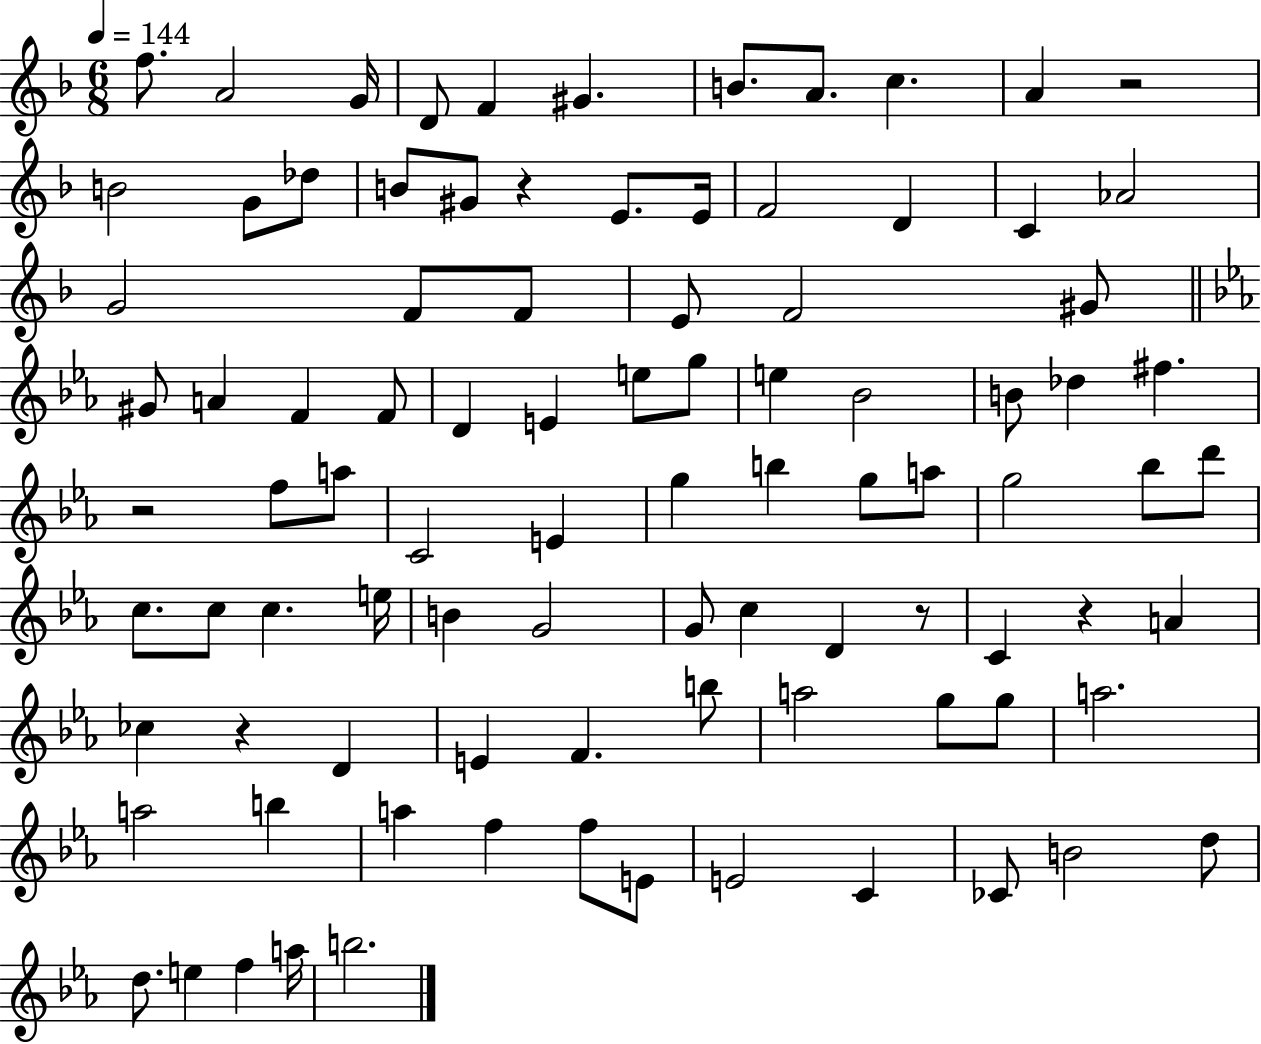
{
  \clef treble
  \numericTimeSignature
  \time 6/8
  \key f \major
  \tempo 4 = 144
  f''8. a'2 g'16 | d'8 f'4 gis'4. | b'8. a'8. c''4. | a'4 r2 | \break b'2 g'8 des''8 | b'8 gis'8 r4 e'8. e'16 | f'2 d'4 | c'4 aes'2 | \break g'2 f'8 f'8 | e'8 f'2 gis'8 | \bar "||" \break \key c \minor gis'8 a'4 f'4 f'8 | d'4 e'4 e''8 g''8 | e''4 bes'2 | b'8 des''4 fis''4. | \break r2 f''8 a''8 | c'2 e'4 | g''4 b''4 g''8 a''8 | g''2 bes''8 d'''8 | \break c''8. c''8 c''4. e''16 | b'4 g'2 | g'8 c''4 d'4 r8 | c'4 r4 a'4 | \break ces''4 r4 d'4 | e'4 f'4. b''8 | a''2 g''8 g''8 | a''2. | \break a''2 b''4 | a''4 f''4 f''8 e'8 | e'2 c'4 | ces'8 b'2 d''8 | \break d''8. e''4 f''4 a''16 | b''2. | \bar "|."
}